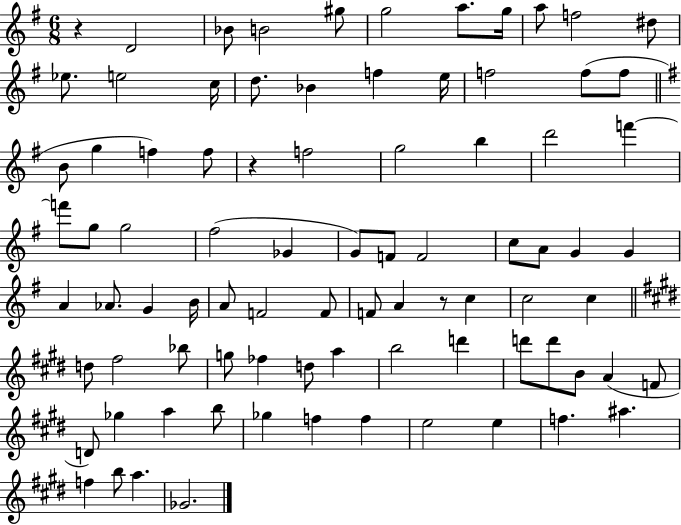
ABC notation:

X:1
T:
M:6/8
L:1/8
K:G
z2 D4 | _B =B4 ^g | g4 a3/2 g/2 | a =f4 ^d |
_e3/2 =e4 c/2 | d3/2 _B2 =f2 e/2 | =f4 (=f =f ||
K:Em
B g2 =f2) =f | z2 =f4 | g4 b2 | d'4 =f'2- |
=f' g g4 | (f4 _G2 | G) =F =F4 | c A G2 G2 |
A2 _A3/2 G2 B/2 | A =F4 =F | =F A2 z c2 | c4 c2 ||
K:E
=d f4 _b | =g _f2 =d a2 | b4 =d'2 | =d' =d' B (A2 =F |
=D) _g2 a2 b | _g2 =f2 =f2 | e4 e2 | =f3 ^a3 |
=f2 b a3 | _G6 |]